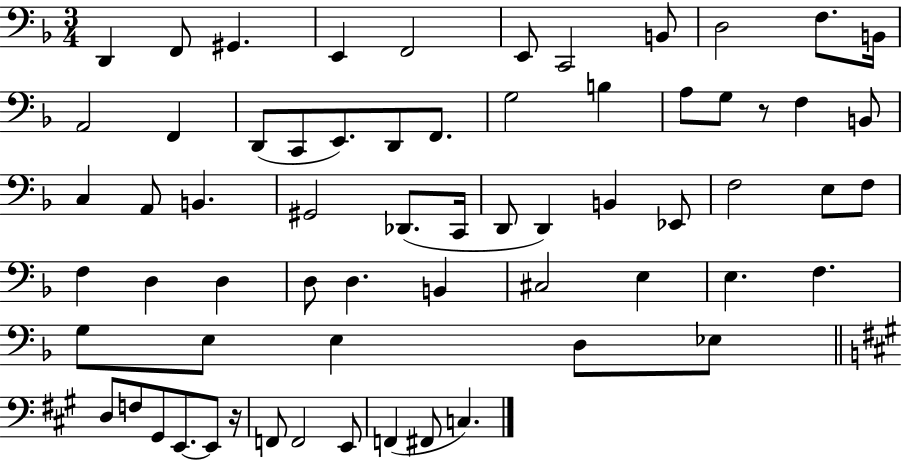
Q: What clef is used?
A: bass